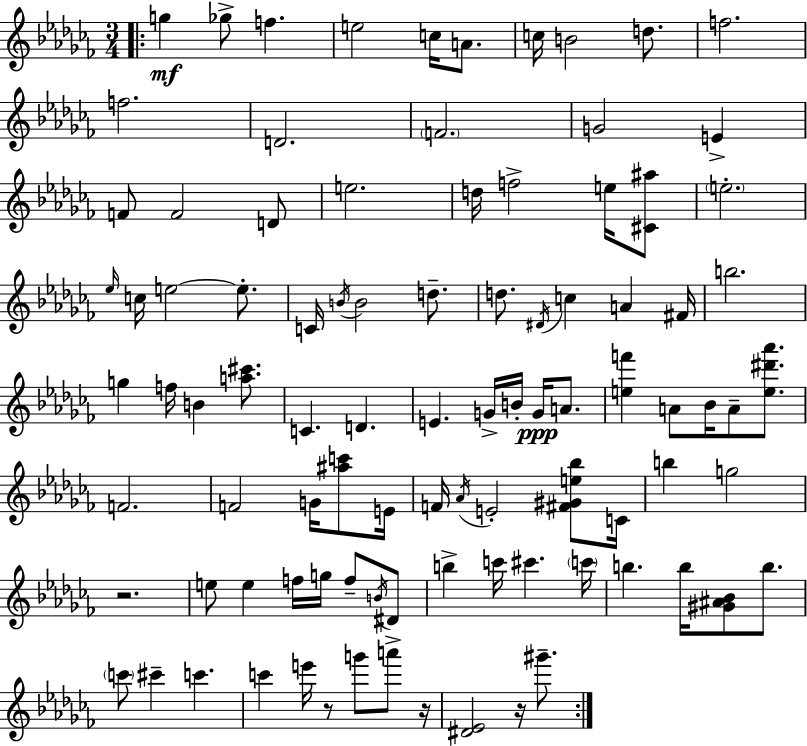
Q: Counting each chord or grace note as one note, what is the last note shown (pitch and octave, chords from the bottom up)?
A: G#6